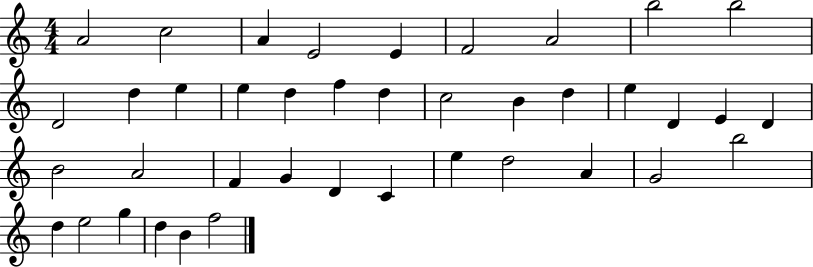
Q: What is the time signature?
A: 4/4